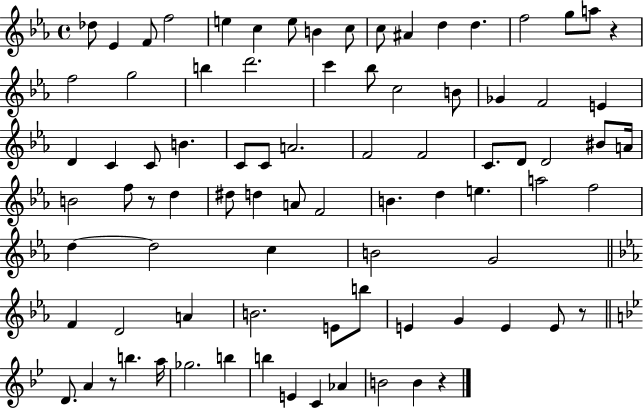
Db5/e Eb4/q F4/e F5/h E5/q C5/q E5/e B4/q C5/e C5/e A#4/q D5/q D5/q. F5/h G5/e A5/e R/q F5/h G5/h B5/q D6/h. C6/q Bb5/e C5/h B4/e Gb4/q F4/h E4/q D4/q C4/q C4/e B4/q. C4/e C4/e A4/h. F4/h F4/h C4/e. D4/e D4/h B#4/e A4/s B4/h F5/e R/e D5/q D#5/e D5/q A4/e F4/h B4/q. D5/q E5/q. A5/h F5/h D5/q D5/h C5/q B4/h G4/h F4/q D4/h A4/q B4/h. E4/e B5/e E4/q G4/q E4/q E4/e R/e D4/e. A4/q R/e B5/q. A5/s Gb5/h. B5/q B5/q E4/q C4/q Ab4/q B4/h B4/q R/q